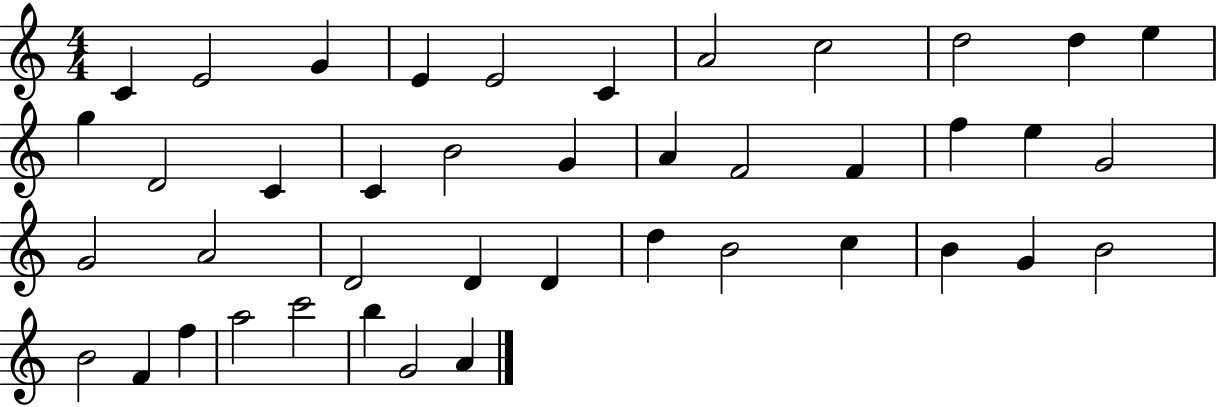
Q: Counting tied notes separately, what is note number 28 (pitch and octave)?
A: D4